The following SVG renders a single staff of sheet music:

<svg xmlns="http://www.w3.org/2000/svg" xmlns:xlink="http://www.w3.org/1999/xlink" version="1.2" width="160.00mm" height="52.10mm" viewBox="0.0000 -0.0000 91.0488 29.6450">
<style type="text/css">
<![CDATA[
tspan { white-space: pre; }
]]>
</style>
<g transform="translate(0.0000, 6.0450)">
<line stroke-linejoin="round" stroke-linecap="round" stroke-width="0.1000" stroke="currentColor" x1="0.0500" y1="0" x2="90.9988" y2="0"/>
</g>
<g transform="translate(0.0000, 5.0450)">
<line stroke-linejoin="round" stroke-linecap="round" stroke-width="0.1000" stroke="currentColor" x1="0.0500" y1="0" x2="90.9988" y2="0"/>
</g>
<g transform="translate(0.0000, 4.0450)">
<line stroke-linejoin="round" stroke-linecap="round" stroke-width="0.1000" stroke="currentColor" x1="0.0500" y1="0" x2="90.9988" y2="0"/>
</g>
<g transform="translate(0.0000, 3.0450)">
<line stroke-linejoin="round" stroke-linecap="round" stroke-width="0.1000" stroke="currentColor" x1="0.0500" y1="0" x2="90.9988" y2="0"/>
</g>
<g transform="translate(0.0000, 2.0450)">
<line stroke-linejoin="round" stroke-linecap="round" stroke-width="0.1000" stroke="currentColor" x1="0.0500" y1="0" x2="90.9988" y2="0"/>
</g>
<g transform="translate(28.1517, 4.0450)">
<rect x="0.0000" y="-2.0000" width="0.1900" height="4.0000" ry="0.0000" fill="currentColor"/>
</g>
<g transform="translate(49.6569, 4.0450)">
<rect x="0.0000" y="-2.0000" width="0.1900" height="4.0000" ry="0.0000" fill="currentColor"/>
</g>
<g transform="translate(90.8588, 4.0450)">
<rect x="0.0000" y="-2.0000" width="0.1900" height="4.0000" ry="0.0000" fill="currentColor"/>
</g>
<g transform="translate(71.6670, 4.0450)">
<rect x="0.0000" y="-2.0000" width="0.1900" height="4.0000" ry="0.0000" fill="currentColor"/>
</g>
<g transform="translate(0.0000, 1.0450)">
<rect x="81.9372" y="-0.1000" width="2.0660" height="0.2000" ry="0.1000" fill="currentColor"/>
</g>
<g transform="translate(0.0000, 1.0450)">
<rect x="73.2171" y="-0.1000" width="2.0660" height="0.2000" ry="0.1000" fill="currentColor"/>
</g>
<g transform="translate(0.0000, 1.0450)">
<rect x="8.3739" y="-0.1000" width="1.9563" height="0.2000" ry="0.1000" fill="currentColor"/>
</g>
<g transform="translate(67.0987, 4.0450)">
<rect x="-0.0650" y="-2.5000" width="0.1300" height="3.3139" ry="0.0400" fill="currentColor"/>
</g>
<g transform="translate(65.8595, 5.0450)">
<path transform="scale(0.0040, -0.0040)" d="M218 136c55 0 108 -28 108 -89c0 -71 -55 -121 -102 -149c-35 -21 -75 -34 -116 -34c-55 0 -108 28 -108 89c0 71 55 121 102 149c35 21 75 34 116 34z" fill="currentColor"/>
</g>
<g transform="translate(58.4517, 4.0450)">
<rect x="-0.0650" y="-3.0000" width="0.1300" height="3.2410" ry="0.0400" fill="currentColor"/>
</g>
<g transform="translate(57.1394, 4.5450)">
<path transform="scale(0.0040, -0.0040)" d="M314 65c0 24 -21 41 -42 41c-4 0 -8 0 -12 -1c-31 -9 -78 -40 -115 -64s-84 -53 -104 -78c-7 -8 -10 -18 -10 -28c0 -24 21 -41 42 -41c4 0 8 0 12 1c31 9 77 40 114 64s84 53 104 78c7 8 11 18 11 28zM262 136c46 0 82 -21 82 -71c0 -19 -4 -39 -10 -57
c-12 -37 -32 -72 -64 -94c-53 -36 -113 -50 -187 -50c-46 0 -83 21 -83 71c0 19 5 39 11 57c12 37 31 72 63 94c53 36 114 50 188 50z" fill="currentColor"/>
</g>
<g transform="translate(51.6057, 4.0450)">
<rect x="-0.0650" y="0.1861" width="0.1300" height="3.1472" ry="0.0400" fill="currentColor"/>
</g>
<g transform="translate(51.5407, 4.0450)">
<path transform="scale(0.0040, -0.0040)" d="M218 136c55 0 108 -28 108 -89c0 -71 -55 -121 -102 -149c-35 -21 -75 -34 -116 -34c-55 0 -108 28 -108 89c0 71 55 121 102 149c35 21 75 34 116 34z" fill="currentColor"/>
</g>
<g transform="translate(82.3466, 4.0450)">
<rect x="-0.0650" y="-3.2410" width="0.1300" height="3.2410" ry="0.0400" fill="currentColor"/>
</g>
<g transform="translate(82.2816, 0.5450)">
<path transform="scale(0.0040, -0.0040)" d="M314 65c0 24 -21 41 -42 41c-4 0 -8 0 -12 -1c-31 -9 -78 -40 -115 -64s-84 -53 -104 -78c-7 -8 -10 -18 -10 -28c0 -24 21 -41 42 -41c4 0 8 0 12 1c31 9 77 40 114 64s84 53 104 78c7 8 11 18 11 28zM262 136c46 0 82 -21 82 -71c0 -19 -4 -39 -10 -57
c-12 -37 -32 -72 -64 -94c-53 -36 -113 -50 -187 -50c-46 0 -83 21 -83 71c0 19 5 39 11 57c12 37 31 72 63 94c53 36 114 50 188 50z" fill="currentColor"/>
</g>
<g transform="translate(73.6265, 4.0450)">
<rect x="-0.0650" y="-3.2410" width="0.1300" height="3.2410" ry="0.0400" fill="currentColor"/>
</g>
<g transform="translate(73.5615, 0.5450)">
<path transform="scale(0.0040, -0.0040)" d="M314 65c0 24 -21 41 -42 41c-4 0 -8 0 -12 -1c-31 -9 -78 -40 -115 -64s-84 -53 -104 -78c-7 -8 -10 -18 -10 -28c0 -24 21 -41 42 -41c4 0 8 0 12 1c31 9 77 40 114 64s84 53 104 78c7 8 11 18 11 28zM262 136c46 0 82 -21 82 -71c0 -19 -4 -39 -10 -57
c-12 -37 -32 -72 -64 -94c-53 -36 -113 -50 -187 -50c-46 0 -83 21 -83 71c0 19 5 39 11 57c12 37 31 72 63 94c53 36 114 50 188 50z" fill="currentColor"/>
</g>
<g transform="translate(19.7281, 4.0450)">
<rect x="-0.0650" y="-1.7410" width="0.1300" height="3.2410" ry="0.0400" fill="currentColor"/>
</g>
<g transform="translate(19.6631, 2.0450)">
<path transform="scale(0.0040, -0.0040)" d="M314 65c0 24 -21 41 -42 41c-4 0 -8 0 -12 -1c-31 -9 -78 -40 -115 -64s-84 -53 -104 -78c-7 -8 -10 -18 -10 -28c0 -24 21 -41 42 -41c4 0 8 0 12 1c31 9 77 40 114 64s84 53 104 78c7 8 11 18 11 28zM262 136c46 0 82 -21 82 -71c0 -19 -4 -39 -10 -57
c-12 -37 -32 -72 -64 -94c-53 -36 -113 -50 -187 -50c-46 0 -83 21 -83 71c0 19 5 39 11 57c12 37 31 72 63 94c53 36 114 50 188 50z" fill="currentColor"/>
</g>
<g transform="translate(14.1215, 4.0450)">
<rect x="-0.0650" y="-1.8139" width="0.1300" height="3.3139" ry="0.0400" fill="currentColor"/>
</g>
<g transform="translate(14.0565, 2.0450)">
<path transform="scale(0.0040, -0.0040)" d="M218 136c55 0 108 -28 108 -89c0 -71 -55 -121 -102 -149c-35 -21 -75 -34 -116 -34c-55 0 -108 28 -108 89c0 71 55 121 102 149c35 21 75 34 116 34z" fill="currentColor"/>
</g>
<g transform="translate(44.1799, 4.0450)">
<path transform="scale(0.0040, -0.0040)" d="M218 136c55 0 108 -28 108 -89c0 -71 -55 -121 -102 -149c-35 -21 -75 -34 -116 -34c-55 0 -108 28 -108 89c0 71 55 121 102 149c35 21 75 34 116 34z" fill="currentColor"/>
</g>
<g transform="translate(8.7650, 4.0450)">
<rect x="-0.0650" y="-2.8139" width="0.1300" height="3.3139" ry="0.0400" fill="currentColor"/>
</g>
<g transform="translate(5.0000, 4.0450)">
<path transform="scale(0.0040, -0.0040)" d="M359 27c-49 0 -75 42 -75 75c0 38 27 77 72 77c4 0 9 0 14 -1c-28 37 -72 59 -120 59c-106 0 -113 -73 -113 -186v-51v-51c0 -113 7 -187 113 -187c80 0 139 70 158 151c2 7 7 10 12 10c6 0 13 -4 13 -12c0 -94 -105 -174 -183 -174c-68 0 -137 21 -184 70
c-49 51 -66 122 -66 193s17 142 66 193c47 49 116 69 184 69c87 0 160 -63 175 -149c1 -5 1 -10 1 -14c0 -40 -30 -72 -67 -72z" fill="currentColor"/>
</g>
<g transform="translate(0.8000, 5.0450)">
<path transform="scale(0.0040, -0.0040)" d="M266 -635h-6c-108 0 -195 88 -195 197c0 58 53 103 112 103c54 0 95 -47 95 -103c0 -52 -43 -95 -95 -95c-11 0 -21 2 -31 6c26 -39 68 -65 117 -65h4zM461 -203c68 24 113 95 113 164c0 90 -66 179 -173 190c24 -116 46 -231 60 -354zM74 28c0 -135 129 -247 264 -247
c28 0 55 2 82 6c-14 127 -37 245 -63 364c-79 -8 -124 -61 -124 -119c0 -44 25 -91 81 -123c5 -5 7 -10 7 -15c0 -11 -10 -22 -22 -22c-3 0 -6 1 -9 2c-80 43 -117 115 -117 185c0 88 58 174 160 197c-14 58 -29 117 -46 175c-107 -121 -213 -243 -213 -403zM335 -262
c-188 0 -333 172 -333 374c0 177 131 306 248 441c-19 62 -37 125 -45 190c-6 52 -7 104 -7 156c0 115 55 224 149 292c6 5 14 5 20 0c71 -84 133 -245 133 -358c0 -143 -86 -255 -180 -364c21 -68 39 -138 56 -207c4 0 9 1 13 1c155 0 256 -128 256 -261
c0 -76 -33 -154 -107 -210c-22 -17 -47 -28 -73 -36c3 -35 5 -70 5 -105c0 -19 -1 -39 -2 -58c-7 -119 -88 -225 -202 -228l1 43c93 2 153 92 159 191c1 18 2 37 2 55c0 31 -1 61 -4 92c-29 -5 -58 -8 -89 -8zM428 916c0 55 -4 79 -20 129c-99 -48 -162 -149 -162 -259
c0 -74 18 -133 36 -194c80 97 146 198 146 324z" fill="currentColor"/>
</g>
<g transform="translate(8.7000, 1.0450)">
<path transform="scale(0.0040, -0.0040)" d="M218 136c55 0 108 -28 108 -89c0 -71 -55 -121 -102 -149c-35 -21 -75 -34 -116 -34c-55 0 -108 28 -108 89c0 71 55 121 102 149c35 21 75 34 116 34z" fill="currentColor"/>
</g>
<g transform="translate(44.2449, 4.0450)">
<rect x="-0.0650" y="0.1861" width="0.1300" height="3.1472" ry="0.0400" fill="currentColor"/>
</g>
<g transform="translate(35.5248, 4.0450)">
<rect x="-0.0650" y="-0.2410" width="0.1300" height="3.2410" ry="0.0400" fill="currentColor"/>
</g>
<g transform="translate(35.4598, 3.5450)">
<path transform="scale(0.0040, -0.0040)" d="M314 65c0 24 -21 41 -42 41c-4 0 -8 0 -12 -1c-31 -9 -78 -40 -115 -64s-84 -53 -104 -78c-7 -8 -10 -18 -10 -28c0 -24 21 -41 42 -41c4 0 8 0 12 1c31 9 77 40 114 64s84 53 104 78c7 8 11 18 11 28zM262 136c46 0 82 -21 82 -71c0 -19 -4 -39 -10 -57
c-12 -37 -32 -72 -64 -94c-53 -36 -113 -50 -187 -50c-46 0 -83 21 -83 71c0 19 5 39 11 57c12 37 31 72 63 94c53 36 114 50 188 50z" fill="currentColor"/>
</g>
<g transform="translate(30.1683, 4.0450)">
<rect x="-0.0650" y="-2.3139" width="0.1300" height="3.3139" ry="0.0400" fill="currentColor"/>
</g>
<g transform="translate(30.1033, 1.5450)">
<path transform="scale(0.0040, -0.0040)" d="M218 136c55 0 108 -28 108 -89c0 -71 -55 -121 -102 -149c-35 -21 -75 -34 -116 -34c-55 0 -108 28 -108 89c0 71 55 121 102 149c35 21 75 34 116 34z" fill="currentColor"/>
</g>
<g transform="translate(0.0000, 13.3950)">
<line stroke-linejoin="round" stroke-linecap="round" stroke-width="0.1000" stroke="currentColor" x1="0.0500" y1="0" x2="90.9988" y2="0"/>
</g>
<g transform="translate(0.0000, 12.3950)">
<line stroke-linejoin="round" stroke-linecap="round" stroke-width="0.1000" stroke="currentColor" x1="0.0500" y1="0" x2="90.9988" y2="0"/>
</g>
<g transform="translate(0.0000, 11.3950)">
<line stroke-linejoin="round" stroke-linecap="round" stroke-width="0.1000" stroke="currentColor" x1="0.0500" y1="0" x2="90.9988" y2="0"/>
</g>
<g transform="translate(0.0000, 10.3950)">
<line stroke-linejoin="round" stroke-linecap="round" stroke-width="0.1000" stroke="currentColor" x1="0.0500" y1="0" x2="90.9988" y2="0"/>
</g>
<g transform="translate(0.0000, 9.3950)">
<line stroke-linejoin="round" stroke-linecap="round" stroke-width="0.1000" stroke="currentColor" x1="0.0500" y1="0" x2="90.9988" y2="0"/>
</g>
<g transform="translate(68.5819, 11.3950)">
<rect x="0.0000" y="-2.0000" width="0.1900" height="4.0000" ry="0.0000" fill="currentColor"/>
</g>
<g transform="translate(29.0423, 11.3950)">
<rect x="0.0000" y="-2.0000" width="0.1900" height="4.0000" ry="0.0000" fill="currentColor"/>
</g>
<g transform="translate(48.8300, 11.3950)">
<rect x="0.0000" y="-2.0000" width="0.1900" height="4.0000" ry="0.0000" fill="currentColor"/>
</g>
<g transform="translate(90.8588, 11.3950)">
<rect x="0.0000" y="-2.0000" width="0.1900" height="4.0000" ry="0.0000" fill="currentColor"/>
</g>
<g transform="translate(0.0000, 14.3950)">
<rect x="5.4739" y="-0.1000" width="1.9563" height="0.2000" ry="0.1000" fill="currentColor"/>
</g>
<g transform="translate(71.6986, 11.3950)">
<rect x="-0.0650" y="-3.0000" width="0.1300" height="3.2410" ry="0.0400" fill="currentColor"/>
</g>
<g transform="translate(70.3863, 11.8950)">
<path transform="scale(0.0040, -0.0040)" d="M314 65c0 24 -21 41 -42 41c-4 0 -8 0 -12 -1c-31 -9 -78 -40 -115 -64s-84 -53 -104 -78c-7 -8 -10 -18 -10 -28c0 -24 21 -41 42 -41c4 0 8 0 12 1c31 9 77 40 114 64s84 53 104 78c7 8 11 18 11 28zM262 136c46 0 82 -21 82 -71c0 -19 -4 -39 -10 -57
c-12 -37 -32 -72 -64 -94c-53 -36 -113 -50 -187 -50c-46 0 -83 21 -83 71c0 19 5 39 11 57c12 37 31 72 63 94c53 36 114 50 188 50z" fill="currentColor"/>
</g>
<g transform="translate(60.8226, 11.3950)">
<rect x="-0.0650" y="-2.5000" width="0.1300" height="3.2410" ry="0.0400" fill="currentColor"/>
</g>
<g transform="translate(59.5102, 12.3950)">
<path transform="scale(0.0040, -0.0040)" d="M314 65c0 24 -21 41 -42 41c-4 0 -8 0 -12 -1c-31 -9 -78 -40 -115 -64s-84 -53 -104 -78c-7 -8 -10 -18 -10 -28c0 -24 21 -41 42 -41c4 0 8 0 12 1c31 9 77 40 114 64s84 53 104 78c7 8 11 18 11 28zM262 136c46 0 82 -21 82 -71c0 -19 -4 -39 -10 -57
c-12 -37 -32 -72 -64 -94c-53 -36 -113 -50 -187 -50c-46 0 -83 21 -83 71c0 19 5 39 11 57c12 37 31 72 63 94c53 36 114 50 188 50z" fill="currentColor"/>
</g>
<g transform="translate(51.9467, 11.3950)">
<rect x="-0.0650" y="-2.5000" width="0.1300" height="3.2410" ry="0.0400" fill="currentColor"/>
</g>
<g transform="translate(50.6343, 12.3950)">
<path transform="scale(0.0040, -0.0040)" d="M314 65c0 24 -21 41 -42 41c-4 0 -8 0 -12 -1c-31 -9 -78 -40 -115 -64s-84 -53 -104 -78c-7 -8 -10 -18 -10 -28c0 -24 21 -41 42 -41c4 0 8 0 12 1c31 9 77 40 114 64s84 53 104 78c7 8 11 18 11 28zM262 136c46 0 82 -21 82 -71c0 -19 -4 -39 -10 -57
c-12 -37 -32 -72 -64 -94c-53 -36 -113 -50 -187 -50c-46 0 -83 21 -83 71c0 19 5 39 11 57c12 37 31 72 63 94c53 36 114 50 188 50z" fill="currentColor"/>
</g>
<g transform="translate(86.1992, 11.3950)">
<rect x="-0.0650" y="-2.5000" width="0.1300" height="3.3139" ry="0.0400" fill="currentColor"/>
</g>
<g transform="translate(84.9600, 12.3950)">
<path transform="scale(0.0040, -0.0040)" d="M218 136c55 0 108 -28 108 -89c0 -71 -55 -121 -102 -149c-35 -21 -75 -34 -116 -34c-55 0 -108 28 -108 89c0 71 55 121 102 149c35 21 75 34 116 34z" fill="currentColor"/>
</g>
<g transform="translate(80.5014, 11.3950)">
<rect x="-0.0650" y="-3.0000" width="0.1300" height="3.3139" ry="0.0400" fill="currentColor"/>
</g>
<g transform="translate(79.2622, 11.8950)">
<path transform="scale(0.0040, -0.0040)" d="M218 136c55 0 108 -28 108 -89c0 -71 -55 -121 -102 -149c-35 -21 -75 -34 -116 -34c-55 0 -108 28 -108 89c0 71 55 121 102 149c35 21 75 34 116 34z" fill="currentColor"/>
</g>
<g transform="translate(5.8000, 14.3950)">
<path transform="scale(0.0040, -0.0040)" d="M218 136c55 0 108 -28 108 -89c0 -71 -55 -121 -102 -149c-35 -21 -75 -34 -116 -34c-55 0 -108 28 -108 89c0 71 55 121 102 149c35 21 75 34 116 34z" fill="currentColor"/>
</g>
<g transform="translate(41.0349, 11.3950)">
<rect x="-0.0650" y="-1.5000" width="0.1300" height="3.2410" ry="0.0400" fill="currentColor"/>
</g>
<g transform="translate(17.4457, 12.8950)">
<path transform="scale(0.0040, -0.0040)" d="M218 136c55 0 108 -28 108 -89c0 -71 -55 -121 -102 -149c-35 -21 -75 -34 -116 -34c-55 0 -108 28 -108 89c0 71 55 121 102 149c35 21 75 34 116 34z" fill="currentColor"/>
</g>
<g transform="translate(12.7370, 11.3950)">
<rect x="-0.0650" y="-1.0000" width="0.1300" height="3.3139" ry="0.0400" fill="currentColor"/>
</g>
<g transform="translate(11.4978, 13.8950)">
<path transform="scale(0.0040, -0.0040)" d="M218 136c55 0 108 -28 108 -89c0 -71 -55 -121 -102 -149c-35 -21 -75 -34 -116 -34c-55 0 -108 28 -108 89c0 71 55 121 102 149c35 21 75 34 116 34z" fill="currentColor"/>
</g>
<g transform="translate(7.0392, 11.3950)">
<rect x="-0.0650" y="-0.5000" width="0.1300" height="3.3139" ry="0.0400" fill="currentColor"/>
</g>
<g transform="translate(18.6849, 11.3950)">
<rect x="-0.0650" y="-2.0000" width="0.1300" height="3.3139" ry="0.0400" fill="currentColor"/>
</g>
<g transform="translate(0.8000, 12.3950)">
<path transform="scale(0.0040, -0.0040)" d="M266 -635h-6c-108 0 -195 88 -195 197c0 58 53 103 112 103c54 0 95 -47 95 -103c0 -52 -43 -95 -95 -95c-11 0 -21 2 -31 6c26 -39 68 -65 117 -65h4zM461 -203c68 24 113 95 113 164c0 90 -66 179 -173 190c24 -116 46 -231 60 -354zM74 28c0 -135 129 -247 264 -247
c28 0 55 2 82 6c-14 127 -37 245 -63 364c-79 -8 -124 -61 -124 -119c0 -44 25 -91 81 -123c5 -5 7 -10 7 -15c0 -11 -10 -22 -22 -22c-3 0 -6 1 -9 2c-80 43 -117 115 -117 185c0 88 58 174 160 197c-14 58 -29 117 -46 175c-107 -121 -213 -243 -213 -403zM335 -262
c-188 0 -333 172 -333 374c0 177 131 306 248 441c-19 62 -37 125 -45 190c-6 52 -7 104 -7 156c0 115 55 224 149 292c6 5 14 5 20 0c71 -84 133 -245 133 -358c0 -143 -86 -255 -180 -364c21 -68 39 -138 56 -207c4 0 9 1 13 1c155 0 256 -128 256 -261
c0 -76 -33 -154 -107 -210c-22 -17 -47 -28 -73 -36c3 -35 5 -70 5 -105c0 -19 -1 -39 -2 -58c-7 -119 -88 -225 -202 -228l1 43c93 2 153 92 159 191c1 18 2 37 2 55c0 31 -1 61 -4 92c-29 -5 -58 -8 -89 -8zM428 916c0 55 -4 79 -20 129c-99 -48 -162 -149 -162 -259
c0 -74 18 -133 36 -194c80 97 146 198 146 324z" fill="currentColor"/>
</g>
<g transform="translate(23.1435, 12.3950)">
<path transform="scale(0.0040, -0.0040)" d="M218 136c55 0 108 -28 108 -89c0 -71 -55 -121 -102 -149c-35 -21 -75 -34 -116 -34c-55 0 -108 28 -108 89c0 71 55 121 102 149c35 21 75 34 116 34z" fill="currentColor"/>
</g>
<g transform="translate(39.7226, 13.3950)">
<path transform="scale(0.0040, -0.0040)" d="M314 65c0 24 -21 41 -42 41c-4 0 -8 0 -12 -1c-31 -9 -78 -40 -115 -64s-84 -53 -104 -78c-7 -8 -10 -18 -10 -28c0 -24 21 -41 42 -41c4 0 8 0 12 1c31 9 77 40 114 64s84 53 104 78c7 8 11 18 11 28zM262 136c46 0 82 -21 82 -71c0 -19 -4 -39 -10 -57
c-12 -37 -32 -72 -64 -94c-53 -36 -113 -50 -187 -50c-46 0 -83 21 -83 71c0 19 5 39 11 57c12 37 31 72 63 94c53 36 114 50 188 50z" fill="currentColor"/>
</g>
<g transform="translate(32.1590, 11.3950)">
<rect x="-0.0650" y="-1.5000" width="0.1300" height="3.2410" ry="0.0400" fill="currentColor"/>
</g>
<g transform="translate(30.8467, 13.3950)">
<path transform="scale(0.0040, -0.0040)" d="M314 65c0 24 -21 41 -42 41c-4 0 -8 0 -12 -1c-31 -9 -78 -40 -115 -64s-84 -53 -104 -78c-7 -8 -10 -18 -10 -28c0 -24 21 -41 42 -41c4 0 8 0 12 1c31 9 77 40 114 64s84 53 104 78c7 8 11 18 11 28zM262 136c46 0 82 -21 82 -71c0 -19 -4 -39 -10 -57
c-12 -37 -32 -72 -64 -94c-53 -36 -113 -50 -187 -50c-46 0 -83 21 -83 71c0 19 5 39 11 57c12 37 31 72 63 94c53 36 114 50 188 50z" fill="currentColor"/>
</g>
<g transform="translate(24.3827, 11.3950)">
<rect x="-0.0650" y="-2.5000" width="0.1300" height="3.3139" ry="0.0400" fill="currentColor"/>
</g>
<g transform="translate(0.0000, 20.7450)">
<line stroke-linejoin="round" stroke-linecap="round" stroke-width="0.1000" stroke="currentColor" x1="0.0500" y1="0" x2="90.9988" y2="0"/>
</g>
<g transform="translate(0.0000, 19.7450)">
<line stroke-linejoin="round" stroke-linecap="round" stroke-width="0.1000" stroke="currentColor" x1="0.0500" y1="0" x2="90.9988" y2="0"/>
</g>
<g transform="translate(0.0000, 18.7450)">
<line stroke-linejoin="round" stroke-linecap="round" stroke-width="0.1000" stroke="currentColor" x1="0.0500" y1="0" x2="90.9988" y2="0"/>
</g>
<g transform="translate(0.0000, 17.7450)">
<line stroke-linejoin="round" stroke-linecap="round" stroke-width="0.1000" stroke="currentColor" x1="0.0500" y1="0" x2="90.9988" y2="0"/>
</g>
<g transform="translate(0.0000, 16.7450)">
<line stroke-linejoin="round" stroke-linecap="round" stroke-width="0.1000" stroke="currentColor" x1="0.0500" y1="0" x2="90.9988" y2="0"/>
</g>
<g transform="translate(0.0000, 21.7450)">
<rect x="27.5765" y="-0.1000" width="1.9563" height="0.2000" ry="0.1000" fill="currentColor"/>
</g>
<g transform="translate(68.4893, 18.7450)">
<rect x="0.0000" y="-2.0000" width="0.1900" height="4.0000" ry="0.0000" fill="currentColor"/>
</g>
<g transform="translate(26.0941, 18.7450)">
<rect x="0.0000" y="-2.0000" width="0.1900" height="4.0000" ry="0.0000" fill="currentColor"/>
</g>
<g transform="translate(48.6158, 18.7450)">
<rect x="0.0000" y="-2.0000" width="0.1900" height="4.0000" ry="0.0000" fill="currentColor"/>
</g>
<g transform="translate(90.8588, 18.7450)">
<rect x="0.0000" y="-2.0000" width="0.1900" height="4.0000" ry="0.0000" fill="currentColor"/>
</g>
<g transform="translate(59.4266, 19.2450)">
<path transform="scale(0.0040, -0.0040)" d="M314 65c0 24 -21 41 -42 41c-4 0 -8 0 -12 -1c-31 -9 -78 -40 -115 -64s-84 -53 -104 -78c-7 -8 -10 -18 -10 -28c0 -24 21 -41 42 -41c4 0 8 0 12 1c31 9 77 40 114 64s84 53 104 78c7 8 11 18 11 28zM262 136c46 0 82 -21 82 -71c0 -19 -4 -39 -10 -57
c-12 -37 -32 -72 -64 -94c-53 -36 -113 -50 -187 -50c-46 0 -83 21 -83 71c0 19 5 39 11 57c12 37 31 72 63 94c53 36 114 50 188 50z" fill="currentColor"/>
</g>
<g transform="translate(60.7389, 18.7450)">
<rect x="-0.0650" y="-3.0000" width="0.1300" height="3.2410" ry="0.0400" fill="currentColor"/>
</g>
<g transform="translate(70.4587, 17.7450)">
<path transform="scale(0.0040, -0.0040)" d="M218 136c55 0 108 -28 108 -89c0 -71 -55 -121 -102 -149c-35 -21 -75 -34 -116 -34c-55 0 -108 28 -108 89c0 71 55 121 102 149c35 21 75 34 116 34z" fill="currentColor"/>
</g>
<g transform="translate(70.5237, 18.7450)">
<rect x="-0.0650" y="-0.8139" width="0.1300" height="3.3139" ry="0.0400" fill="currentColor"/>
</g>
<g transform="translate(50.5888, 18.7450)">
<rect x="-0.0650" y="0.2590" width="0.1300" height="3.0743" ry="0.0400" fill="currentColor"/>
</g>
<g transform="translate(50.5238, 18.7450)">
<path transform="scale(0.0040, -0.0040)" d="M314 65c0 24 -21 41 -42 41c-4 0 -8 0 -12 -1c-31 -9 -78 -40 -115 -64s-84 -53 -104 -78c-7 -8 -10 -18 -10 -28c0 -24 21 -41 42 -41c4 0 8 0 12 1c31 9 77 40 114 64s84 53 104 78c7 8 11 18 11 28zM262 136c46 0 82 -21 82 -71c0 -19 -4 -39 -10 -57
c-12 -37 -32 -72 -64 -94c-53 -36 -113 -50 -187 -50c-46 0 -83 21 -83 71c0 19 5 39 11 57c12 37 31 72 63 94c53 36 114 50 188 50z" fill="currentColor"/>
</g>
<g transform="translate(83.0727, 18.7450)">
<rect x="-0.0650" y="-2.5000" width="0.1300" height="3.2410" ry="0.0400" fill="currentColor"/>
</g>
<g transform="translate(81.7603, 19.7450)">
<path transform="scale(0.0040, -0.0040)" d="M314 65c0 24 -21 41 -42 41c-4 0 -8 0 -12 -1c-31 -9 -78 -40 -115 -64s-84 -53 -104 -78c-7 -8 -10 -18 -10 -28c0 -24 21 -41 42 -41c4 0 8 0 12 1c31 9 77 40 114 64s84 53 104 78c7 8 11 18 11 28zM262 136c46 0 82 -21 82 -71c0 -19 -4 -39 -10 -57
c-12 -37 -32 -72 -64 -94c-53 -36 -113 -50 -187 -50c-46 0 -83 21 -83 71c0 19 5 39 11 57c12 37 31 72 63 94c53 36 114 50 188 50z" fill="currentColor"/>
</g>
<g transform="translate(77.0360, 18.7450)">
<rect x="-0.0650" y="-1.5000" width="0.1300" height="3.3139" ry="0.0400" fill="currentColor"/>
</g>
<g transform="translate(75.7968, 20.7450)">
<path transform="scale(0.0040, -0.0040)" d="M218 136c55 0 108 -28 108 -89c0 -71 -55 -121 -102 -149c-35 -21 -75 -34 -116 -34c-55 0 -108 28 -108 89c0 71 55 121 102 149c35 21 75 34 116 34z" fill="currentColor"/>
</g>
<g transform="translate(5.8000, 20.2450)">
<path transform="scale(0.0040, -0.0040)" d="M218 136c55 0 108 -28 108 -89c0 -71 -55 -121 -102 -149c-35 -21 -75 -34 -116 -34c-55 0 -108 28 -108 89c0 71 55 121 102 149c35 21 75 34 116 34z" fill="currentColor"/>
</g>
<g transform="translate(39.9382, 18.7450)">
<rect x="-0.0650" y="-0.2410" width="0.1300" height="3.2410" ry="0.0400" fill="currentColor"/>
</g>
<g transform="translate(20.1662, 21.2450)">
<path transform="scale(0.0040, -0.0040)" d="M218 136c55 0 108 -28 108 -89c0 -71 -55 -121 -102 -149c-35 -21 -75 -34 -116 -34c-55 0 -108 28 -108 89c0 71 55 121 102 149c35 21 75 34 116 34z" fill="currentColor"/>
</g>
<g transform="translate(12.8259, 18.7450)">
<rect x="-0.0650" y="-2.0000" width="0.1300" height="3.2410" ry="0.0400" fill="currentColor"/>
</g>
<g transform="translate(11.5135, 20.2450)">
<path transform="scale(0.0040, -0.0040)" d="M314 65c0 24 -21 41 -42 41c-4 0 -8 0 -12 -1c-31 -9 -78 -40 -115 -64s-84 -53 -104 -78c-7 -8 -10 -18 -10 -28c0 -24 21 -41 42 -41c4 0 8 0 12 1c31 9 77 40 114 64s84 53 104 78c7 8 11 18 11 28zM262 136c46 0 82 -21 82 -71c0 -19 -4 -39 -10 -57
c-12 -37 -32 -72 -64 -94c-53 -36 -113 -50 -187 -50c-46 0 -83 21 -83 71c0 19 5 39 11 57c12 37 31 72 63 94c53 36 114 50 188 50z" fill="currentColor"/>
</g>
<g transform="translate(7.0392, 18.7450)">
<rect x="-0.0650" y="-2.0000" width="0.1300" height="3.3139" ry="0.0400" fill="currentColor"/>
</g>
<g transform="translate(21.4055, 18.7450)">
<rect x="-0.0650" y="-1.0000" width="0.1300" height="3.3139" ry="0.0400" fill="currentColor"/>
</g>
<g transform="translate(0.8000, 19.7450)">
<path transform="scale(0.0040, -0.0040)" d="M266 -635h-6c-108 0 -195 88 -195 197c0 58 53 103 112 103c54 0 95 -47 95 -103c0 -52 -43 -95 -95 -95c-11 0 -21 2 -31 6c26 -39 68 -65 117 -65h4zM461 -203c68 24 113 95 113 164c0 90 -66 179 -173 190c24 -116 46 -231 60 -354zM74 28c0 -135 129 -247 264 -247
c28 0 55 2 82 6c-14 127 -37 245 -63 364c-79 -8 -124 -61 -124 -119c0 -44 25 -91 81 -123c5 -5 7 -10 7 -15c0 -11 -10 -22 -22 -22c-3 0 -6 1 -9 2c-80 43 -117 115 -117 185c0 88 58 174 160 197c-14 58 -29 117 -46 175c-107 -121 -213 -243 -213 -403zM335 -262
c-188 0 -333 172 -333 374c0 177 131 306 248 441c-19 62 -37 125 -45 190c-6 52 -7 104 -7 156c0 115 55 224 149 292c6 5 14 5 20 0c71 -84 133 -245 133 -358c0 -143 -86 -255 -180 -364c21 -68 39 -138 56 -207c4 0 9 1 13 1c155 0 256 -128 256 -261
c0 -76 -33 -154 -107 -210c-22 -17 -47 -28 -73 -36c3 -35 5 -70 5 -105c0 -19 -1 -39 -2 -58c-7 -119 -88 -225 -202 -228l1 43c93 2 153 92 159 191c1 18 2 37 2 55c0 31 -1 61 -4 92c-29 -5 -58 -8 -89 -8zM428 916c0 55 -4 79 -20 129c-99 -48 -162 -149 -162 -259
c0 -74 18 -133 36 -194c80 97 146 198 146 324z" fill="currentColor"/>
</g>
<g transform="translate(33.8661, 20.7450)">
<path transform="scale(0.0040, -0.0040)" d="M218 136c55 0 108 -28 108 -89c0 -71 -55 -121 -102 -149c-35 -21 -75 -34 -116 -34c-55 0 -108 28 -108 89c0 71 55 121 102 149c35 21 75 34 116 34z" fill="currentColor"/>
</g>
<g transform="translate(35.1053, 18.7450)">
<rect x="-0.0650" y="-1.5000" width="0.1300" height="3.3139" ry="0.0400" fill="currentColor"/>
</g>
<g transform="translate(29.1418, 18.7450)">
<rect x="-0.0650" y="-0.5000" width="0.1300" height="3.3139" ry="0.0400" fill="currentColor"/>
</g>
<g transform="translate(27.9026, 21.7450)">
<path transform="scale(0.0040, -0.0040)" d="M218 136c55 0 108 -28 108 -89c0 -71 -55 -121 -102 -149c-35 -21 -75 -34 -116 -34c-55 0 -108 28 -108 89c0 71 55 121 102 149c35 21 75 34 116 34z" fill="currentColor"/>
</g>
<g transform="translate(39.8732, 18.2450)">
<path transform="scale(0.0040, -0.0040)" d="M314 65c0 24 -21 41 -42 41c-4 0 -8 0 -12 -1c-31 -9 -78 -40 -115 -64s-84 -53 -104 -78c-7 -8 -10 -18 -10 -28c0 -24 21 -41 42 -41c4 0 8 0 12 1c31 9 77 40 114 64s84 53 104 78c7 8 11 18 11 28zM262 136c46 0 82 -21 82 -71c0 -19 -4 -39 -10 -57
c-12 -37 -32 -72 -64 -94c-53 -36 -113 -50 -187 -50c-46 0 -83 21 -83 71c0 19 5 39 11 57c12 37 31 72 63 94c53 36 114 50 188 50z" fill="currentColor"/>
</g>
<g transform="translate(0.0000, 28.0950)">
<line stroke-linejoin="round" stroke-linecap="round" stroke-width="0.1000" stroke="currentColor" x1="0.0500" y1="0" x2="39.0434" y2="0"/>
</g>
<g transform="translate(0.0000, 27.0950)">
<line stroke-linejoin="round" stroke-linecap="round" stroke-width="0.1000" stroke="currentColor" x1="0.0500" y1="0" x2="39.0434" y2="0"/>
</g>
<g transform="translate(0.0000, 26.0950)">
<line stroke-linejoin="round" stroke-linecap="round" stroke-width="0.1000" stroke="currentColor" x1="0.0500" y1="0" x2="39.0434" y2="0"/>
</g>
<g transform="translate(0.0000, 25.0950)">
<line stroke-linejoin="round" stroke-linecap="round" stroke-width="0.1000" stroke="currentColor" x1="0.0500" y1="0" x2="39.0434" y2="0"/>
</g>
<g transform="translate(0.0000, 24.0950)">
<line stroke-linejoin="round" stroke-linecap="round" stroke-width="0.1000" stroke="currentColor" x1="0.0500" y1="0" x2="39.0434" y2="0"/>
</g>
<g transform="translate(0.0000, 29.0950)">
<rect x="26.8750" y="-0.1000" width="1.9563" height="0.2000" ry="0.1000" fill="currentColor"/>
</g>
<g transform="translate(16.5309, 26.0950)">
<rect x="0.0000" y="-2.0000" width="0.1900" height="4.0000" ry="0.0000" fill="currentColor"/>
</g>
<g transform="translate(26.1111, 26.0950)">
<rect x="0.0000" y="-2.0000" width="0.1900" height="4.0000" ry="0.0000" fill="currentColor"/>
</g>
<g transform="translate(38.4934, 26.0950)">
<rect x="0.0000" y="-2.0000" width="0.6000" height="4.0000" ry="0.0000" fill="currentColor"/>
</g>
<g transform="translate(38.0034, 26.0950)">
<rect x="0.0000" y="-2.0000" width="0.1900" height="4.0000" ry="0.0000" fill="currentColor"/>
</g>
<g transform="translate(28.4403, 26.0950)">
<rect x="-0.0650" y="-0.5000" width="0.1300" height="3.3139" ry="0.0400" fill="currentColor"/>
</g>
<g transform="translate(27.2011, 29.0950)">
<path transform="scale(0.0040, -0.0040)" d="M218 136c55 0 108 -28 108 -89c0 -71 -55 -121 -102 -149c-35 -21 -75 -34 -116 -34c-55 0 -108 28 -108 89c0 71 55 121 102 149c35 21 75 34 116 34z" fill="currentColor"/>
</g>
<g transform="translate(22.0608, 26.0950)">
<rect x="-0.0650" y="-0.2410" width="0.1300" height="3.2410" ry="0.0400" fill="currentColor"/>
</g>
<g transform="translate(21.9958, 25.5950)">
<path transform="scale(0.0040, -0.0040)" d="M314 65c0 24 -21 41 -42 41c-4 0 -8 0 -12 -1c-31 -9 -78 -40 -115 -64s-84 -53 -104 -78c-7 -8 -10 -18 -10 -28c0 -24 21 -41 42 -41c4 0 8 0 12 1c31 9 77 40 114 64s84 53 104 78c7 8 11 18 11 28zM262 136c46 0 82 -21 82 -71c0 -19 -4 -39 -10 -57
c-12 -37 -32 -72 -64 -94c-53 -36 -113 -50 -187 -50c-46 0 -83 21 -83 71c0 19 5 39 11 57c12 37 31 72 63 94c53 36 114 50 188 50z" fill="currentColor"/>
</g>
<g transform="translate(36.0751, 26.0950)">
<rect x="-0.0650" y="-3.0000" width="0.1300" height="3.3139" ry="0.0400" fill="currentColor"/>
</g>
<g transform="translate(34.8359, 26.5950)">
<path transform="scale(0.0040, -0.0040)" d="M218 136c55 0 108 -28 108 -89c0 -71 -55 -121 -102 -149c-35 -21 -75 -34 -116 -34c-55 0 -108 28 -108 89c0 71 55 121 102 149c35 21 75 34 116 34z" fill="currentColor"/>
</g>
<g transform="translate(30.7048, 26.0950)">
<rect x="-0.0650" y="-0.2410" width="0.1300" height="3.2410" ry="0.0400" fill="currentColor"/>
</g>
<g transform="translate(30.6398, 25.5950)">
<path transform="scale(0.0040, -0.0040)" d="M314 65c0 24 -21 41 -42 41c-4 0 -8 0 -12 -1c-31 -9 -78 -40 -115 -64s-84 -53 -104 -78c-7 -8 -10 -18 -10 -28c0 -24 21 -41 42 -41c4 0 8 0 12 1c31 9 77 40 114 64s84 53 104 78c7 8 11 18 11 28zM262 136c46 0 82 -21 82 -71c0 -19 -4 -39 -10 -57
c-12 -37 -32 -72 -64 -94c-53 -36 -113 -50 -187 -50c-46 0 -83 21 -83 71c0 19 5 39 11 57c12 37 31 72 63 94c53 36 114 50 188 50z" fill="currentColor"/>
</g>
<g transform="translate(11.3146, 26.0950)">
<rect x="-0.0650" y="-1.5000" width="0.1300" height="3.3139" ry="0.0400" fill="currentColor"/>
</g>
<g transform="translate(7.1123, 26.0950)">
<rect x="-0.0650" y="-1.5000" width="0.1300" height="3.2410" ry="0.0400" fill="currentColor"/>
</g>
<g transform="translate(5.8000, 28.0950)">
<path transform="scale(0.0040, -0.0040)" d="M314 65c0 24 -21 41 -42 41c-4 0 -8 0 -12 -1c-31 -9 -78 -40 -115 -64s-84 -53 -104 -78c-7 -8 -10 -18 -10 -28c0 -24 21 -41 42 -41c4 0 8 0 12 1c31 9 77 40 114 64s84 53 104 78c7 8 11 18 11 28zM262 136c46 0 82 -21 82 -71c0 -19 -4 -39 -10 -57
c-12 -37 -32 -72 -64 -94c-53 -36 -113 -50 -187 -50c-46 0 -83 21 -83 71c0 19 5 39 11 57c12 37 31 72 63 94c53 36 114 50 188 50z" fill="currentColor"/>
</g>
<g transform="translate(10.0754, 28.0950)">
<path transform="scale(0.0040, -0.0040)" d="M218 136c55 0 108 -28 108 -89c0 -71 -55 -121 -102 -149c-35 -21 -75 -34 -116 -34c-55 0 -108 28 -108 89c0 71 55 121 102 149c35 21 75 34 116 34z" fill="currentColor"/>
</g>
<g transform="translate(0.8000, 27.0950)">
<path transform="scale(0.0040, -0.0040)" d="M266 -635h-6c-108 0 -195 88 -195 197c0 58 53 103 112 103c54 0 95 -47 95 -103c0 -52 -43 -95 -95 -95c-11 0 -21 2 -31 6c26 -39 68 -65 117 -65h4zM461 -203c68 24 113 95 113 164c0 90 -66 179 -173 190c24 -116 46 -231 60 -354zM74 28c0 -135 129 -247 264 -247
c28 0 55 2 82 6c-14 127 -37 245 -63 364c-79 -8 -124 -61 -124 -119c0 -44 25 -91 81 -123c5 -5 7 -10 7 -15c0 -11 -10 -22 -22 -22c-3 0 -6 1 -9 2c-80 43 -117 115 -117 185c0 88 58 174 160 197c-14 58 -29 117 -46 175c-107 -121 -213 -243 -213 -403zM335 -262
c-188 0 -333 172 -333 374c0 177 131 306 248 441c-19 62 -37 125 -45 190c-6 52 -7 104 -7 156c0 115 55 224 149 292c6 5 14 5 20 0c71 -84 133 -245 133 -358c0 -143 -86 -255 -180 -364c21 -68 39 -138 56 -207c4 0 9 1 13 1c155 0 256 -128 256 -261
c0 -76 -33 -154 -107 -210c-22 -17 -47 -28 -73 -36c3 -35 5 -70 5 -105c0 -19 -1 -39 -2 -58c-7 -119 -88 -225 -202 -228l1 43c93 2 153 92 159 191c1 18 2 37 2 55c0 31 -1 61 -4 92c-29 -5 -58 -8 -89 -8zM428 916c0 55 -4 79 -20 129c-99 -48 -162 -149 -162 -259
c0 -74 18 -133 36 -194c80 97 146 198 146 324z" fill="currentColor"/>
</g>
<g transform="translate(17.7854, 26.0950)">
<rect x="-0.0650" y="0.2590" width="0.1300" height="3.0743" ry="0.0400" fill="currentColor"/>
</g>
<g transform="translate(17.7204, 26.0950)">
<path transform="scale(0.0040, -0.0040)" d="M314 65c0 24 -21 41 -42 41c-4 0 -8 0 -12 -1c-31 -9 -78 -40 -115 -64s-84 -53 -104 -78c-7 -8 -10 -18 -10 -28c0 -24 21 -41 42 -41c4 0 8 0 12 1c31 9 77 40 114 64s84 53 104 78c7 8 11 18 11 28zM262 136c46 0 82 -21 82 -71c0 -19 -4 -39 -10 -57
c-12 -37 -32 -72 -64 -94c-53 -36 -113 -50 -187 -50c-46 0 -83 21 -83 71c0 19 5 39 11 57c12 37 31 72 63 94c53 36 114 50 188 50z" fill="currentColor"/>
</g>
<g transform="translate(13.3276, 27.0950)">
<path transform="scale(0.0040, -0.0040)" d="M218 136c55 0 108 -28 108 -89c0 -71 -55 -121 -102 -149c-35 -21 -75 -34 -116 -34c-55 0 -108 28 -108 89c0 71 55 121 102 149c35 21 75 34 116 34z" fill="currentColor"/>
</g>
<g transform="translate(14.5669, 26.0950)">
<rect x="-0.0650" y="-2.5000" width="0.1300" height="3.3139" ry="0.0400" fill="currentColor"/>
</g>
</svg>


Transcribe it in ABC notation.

X:1
T:
M:C
L:1/8
K:C
a2 f2 f4 | g2 c4 B2 | B2 A4 G2 | b4 b4 |
C2 D2 F2 G2 | E4 E4 | G4 G4 | A4 A2 G2 |
F2 F4 D2 | C2 E2 c4 | B4 A4 | d2 E2 G4 |
E4 E2 G2 | B4 c4 | C2 c4 A2 |]